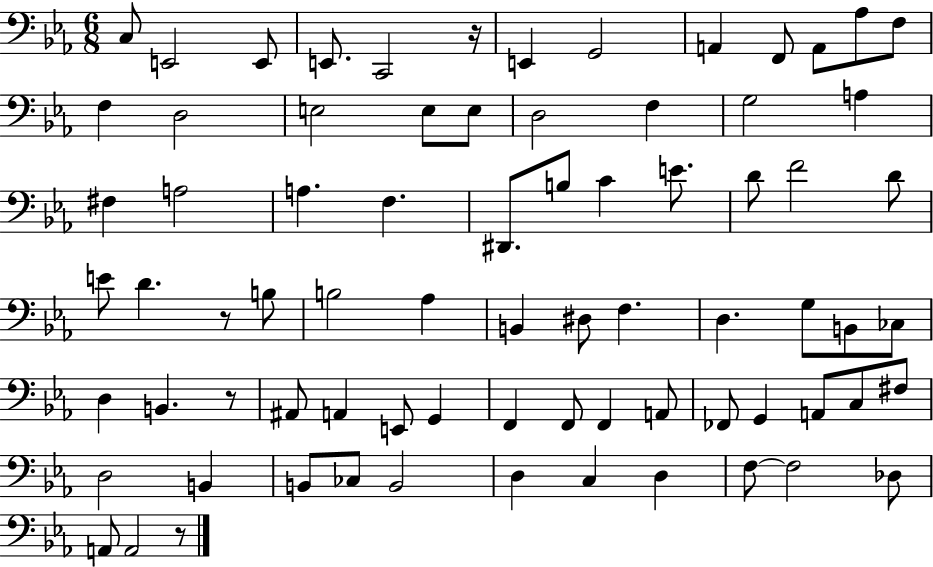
C3/e E2/h E2/e E2/e. C2/h R/s E2/q G2/h A2/q F2/e A2/e Ab3/e F3/e F3/q D3/h E3/h E3/e E3/e D3/h F3/q G3/h A3/q F#3/q A3/h A3/q. F3/q. D#2/e. B3/e C4/q E4/e. D4/e F4/h D4/e E4/e D4/q. R/e B3/e B3/h Ab3/q B2/q D#3/e F3/q. D3/q. G3/e B2/e Cb3/e D3/q B2/q. R/e A#2/e A2/q E2/e G2/q F2/q F2/e F2/q A2/e Fb2/e G2/q A2/e C3/e F#3/e D3/h B2/q B2/e Cb3/e B2/h D3/q C3/q D3/q F3/e F3/h Db3/e A2/e A2/h R/e